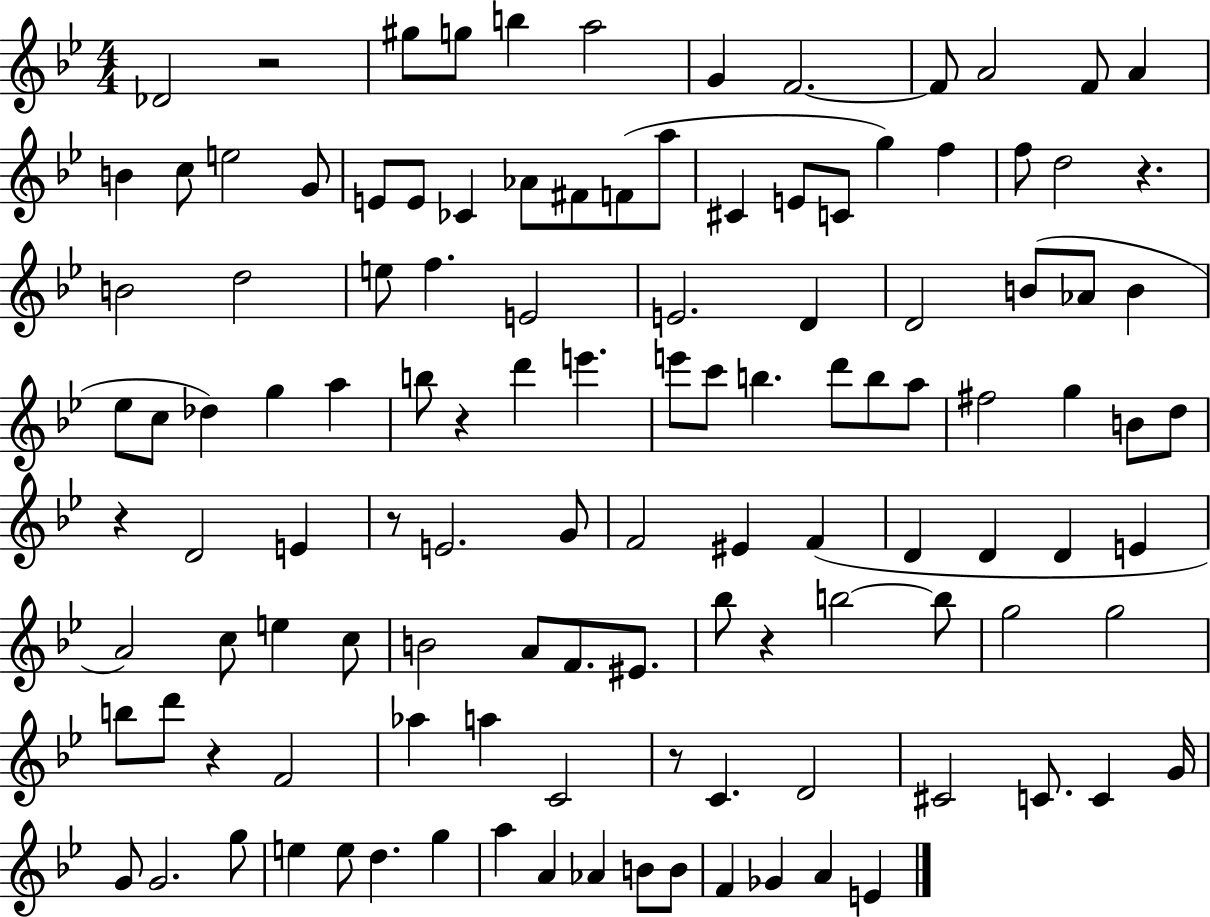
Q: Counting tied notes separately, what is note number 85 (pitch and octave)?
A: F4